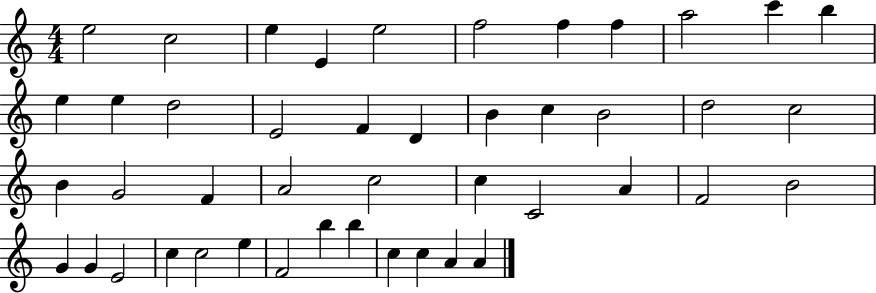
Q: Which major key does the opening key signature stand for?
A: C major